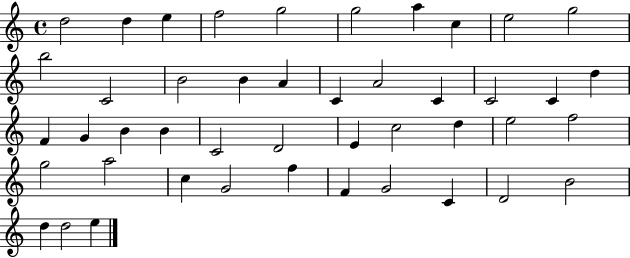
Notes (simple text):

D5/h D5/q E5/q F5/h G5/h G5/h A5/q C5/q E5/h G5/h B5/h C4/h B4/h B4/q A4/q C4/q A4/h C4/q C4/h C4/q D5/q F4/q G4/q B4/q B4/q C4/h D4/h E4/q C5/h D5/q E5/h F5/h G5/h A5/h C5/q G4/h F5/q F4/q G4/h C4/q D4/h B4/h D5/q D5/h E5/q